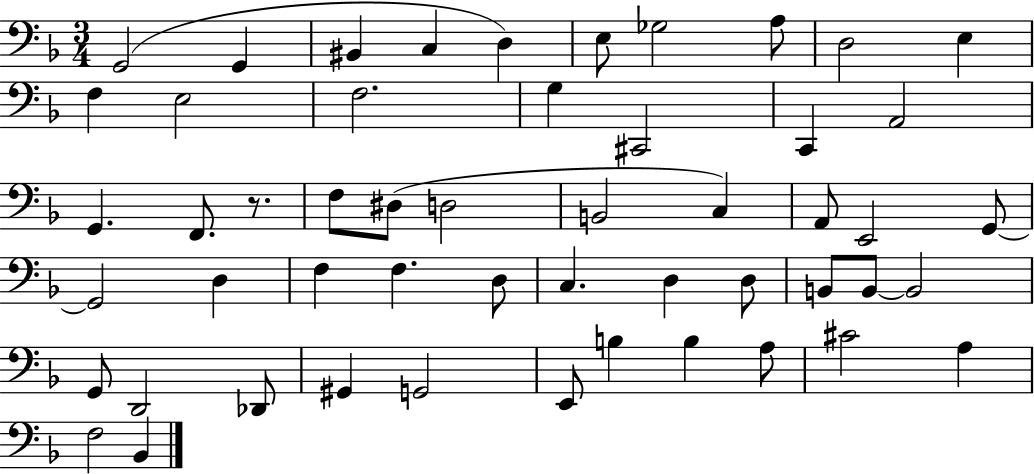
{
  \clef bass
  \numericTimeSignature
  \time 3/4
  \key f \major
  g,2( g,4 | bis,4 c4 d4) | e8 ges2 a8 | d2 e4 | \break f4 e2 | f2. | g4 cis,2 | c,4 a,2 | \break g,4. f,8. r8. | f8 dis8( d2 | b,2 c4) | a,8 e,2 g,8~ | \break g,2 d4 | f4 f4. d8 | c4. d4 d8 | b,8 b,8~ b,2 | \break g,8 d,2 des,8 | gis,4 g,2 | e,8 b4 b4 a8 | cis'2 a4 | \break f2 bes,4 | \bar "|."
}